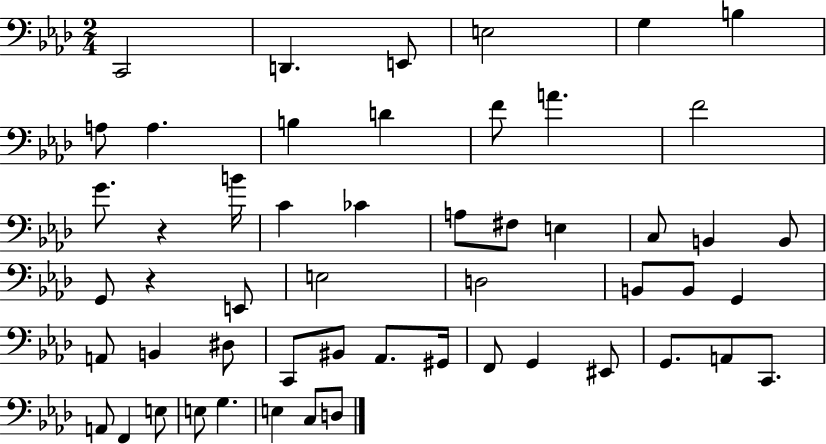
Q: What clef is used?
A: bass